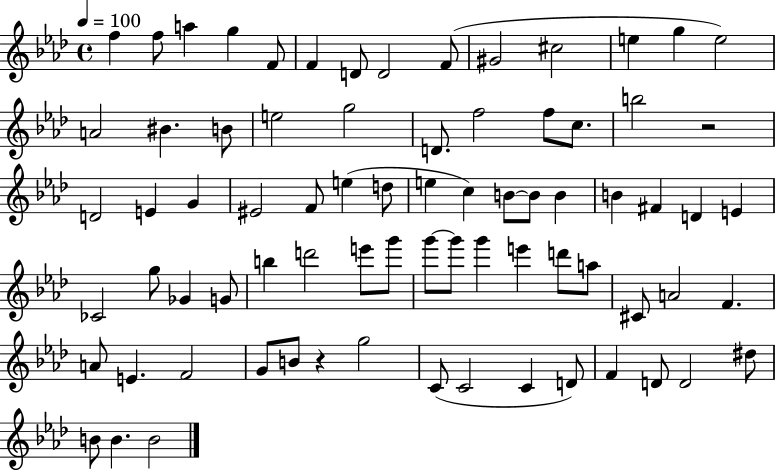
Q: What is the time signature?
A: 4/4